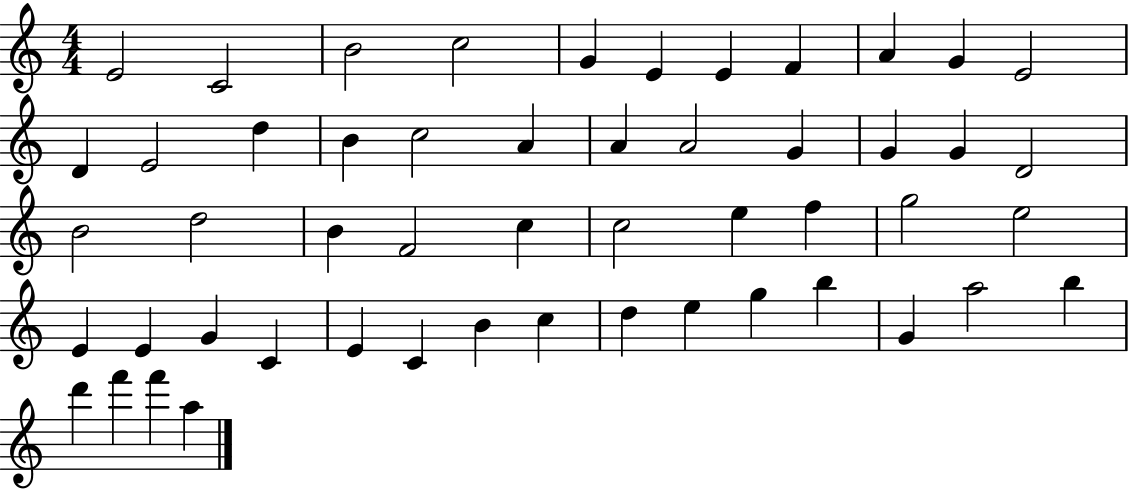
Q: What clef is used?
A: treble